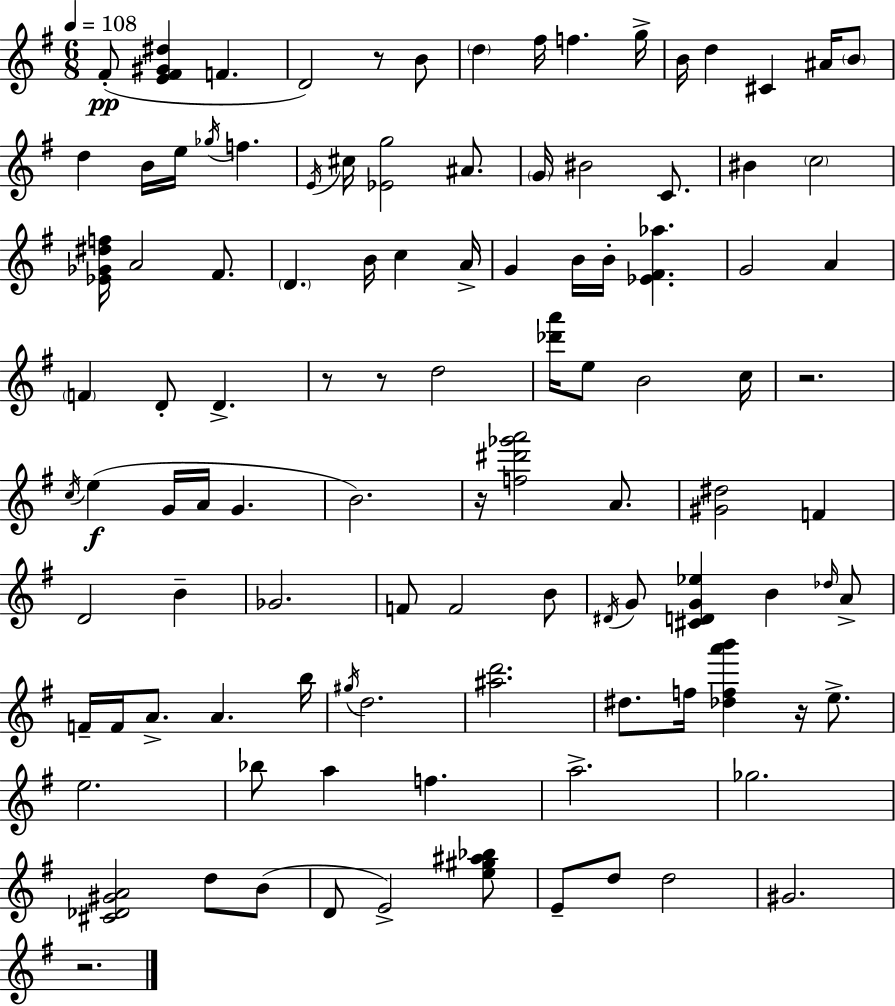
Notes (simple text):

F#4/e [E4,F#4,G#4,D#5]/q F4/q. D4/h R/e B4/e D5/q F#5/s F5/q. G5/s B4/s D5/q C#4/q A#4/s B4/e D5/q B4/s E5/s {Gb5/s} F5/q. {E4/s} C#5/s [Eb4,G5]/h A#4/e. G4/s B#4/h C4/e. B#4/q C5/h [Eb4,Gb4,D#5,F5]/s A4/h F#4/e. D4/q. B4/s C5/q A4/s G4/q B4/s B4/s [Eb4,F#4,Ab5]/q. G4/h A4/q F4/q D4/e D4/q. R/e R/e D5/h [Db6,A6]/s E5/e B4/h C5/s R/h. {C5/s} E5/q G4/s A4/s G4/q. B4/h. R/s [F5,D#6,Gb6,A6]/h A4/e. [G#4,D#5]/h F4/q D4/h B4/q Gb4/h. F4/e F4/h B4/e {D#4/s} G4/e [C#4,D4,G4,Eb5]/q B4/q {Db5/s} A4/e F4/s F4/s A4/e. A4/q. B5/s {G#5/s} D5/h. [A#5,D6]/h. D#5/e. F5/s [Db5,F5,A6,B6]/q R/s E5/e. E5/h. Bb5/e A5/q F5/q. A5/h. Gb5/h. [C#4,Db4,G#4,A4]/h D5/e B4/e D4/e E4/h [E5,G#5,A#5,Bb5]/e E4/e D5/e D5/h G#4/h. R/h.